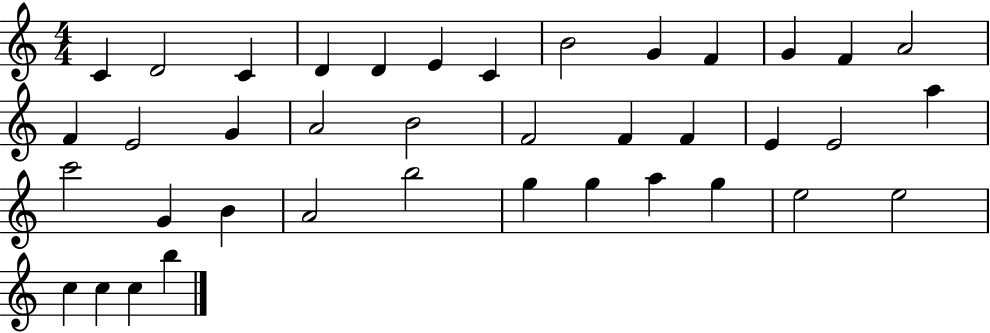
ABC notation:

X:1
T:
M:4/4
L:1/8
K:C
C2 D4 C2 | D2 D2 E2 C2 | B4 G2 F2 | G2 F2 A4 |
F2 E4 G2 | A4 B4 | F4 F2 F2 | E2 E4 a2 |
c'4 G2 B2 | A4 b4 | g2 g2 a2 g2 | e4 e4 |
c2 c2 c2 b2 |]